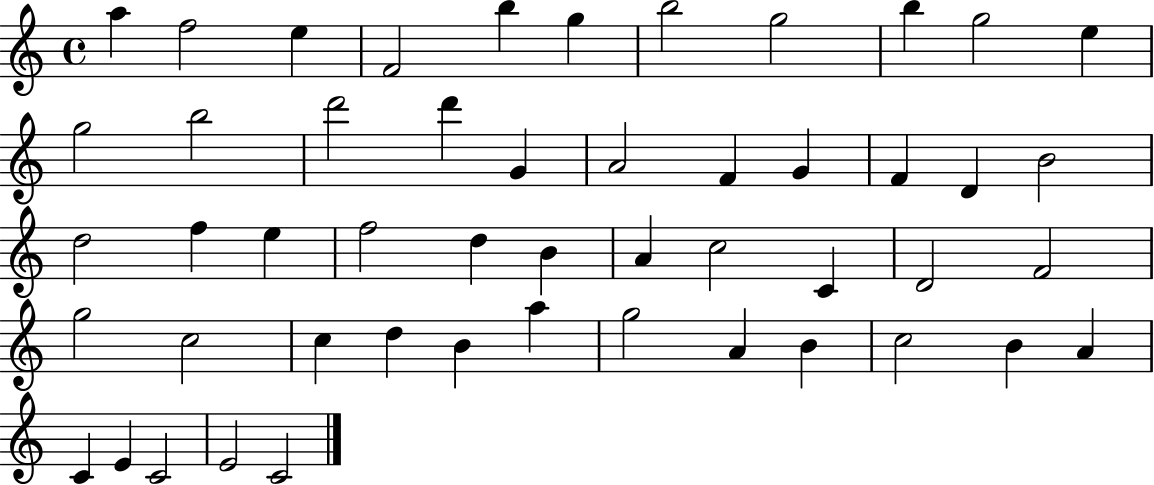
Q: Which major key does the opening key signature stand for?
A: C major